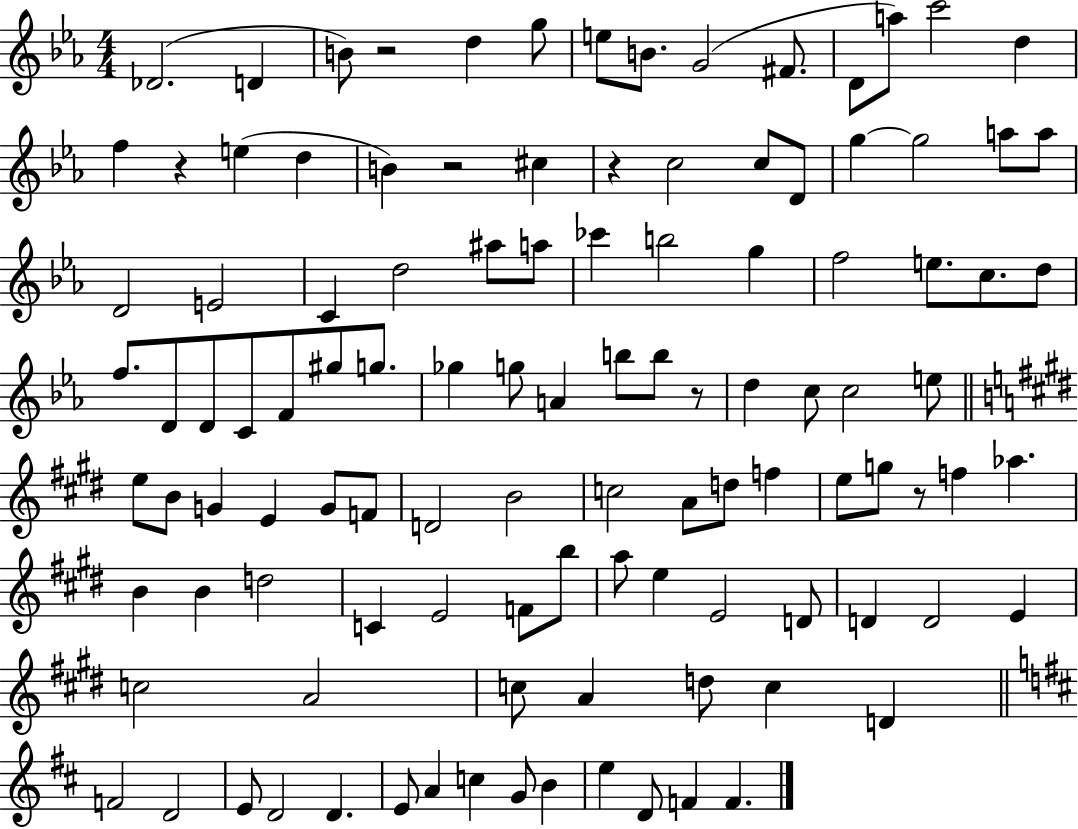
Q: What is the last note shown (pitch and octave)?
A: F4